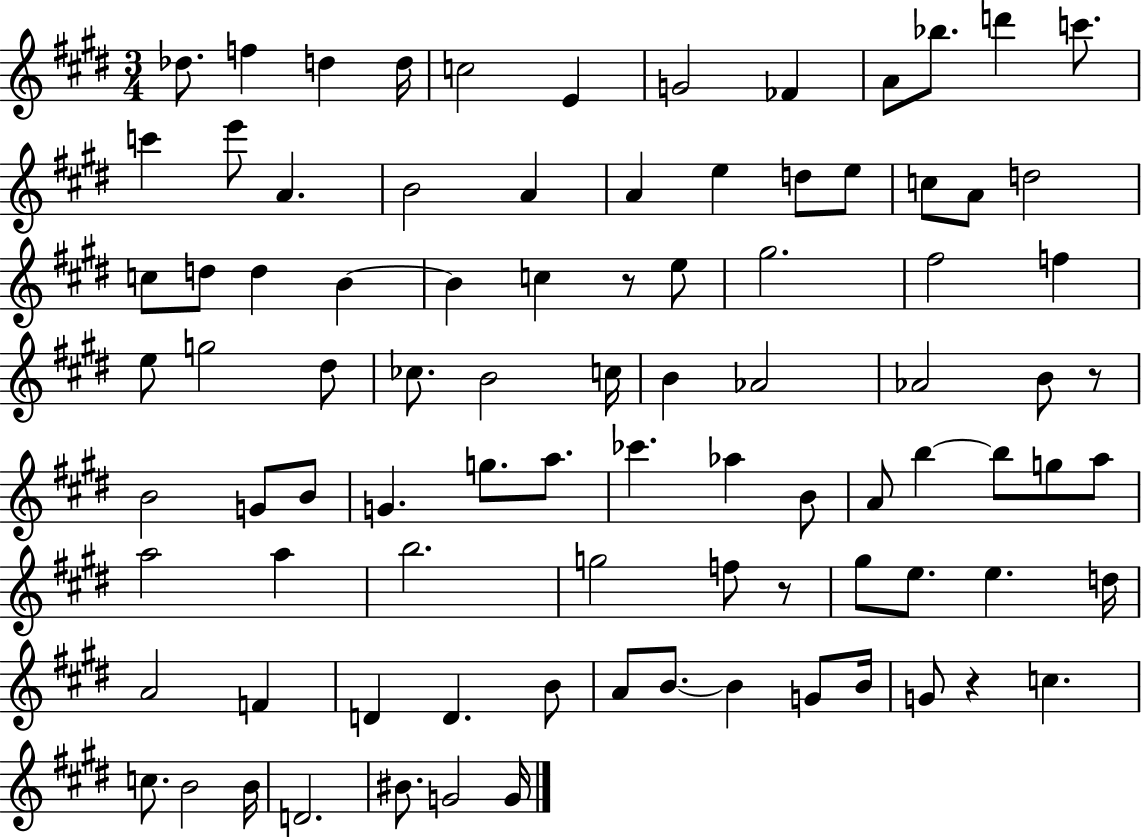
{
  \clef treble
  \numericTimeSignature
  \time 3/4
  \key e \major
  des''8. f''4 d''4 d''16 | c''2 e'4 | g'2 fes'4 | a'8 bes''8. d'''4 c'''8. | \break c'''4 e'''8 a'4. | b'2 a'4 | a'4 e''4 d''8 e''8 | c''8 a'8 d''2 | \break c''8 d''8 d''4 b'4~ | b'4 c''4 r8 e''8 | gis''2. | fis''2 f''4 | \break e''8 g''2 dis''8 | ces''8. b'2 c''16 | b'4 aes'2 | aes'2 b'8 r8 | \break b'2 g'8 b'8 | g'4. g''8. a''8. | ces'''4. aes''4 b'8 | a'8 b''4~ b''8 g''8 a''8 | \break a''2 a''4 | b''2. | g''2 f''8 r8 | gis''8 e''8. e''4. d''16 | \break a'2 f'4 | d'4 d'4. b'8 | a'8 b'8.~ b'4 g'8 b'16 | g'8 r4 c''4. | \break c''8. b'2 b'16 | d'2. | bis'8. g'2 g'16 | \bar "|."
}